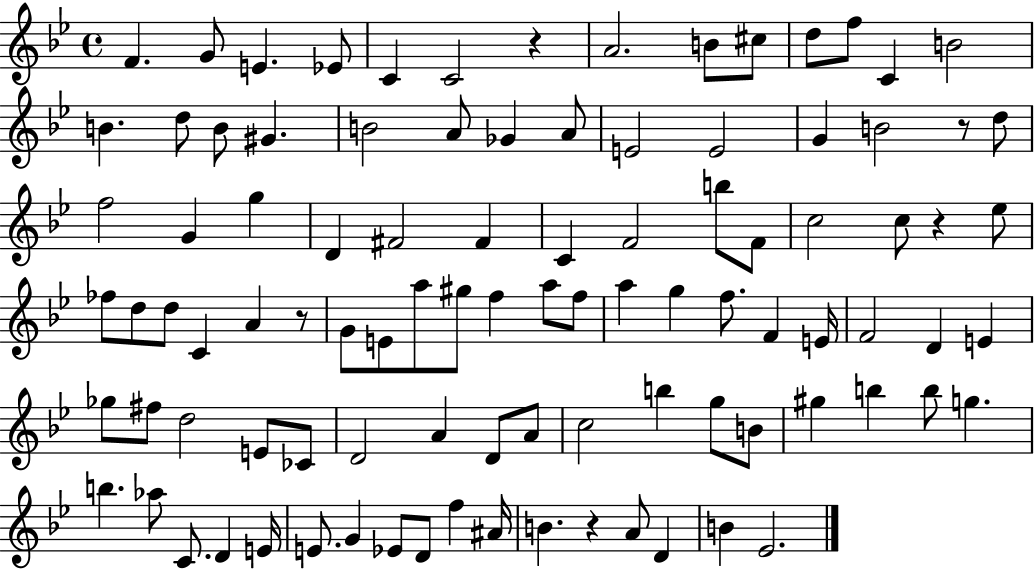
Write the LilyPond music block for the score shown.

{
  \clef treble
  \time 4/4
  \defaultTimeSignature
  \key bes \major
  f'4. g'8 e'4. ees'8 | c'4 c'2 r4 | a'2. b'8 cis''8 | d''8 f''8 c'4 b'2 | \break b'4. d''8 b'8 gis'4. | b'2 a'8 ges'4 a'8 | e'2 e'2 | g'4 b'2 r8 d''8 | \break f''2 g'4 g''4 | d'4 fis'2 fis'4 | c'4 f'2 b''8 f'8 | c''2 c''8 r4 ees''8 | \break fes''8 d''8 d''8 c'4 a'4 r8 | g'8 e'8 a''8 gis''8 f''4 a''8 f''8 | a''4 g''4 f''8. f'4 e'16 | f'2 d'4 e'4 | \break ges''8 fis''8 d''2 e'8 ces'8 | d'2 a'4 d'8 a'8 | c''2 b''4 g''8 b'8 | gis''4 b''4 b''8 g''4. | \break b''4. aes''8 c'8. d'4 e'16 | e'8. g'4 ees'8 d'8 f''4 ais'16 | b'4. r4 a'8 d'4 | b'4 ees'2. | \break \bar "|."
}